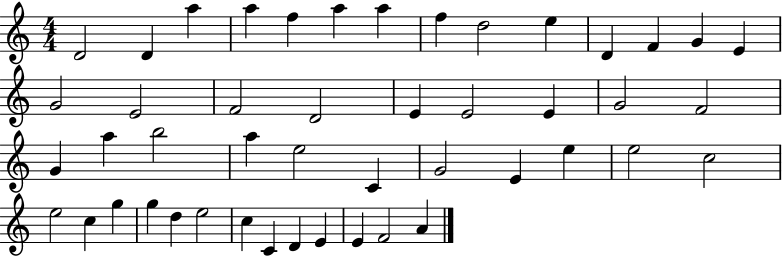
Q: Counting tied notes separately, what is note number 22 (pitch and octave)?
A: G4